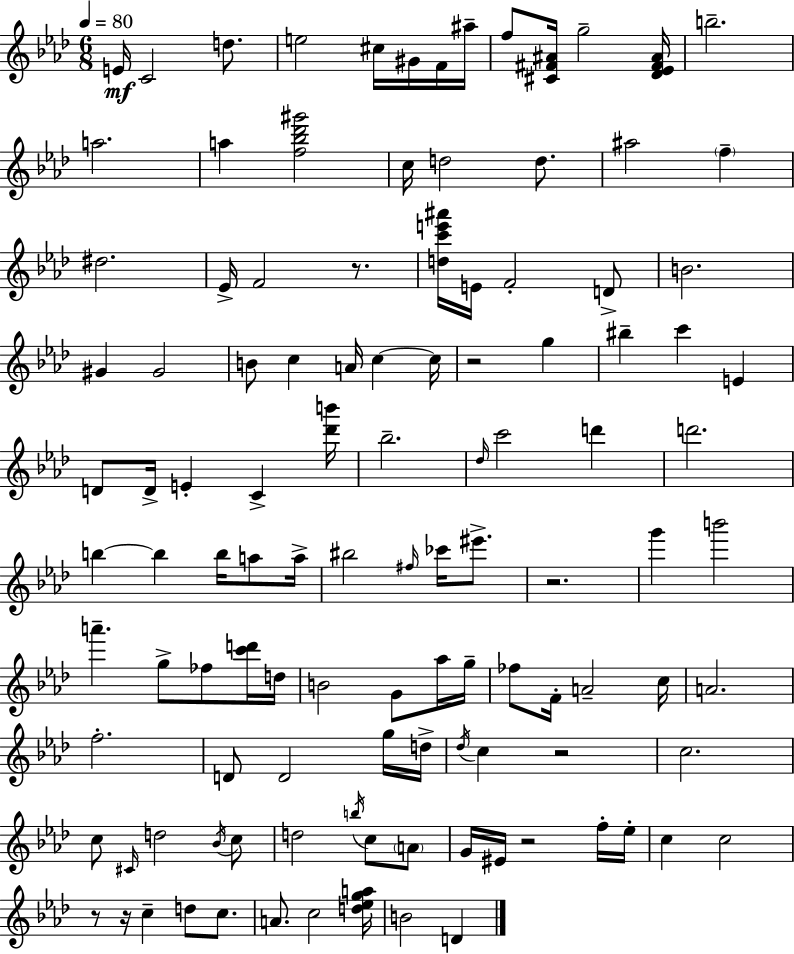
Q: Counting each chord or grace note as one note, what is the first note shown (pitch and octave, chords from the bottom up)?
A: E4